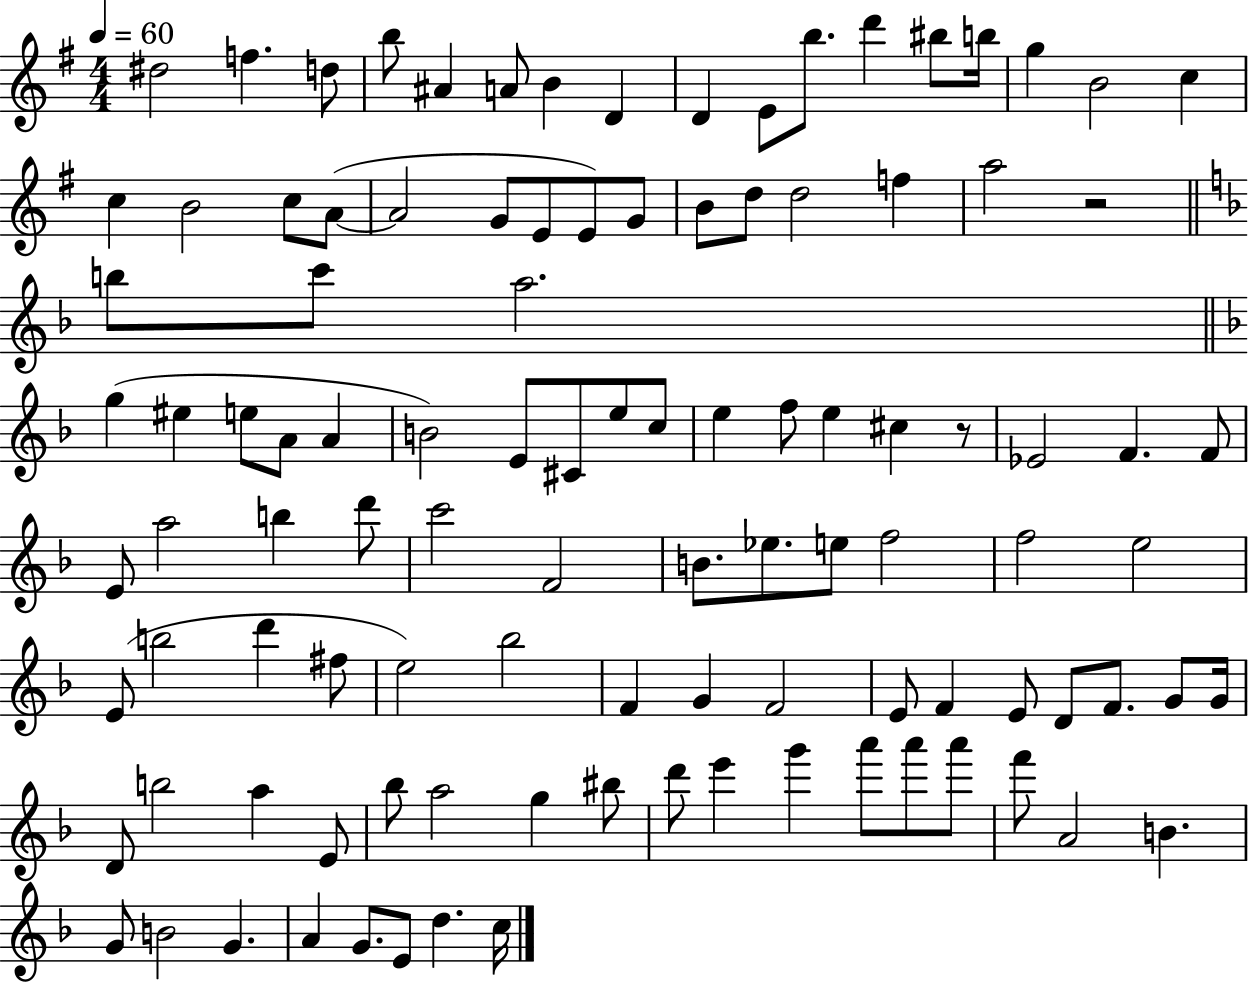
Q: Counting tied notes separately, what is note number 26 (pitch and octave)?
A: G4